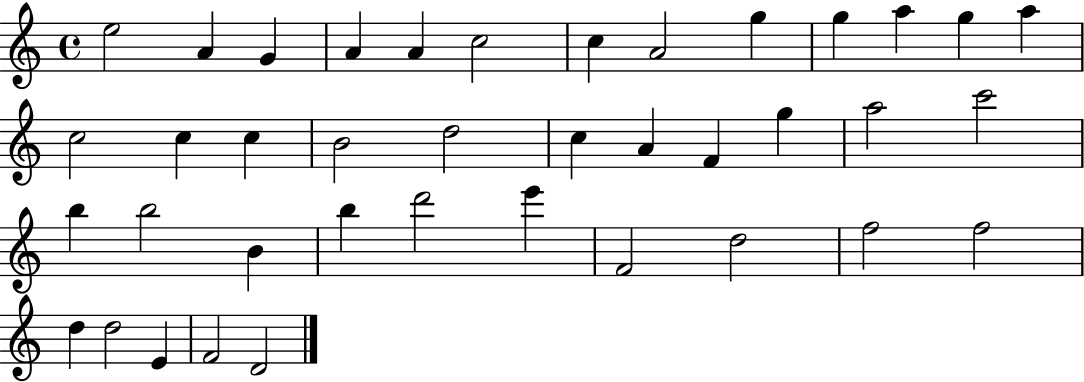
E5/h A4/q G4/q A4/q A4/q C5/h C5/q A4/h G5/q G5/q A5/q G5/q A5/q C5/h C5/q C5/q B4/h D5/h C5/q A4/q F4/q G5/q A5/h C6/h B5/q B5/h B4/q B5/q D6/h E6/q F4/h D5/h F5/h F5/h D5/q D5/h E4/q F4/h D4/h